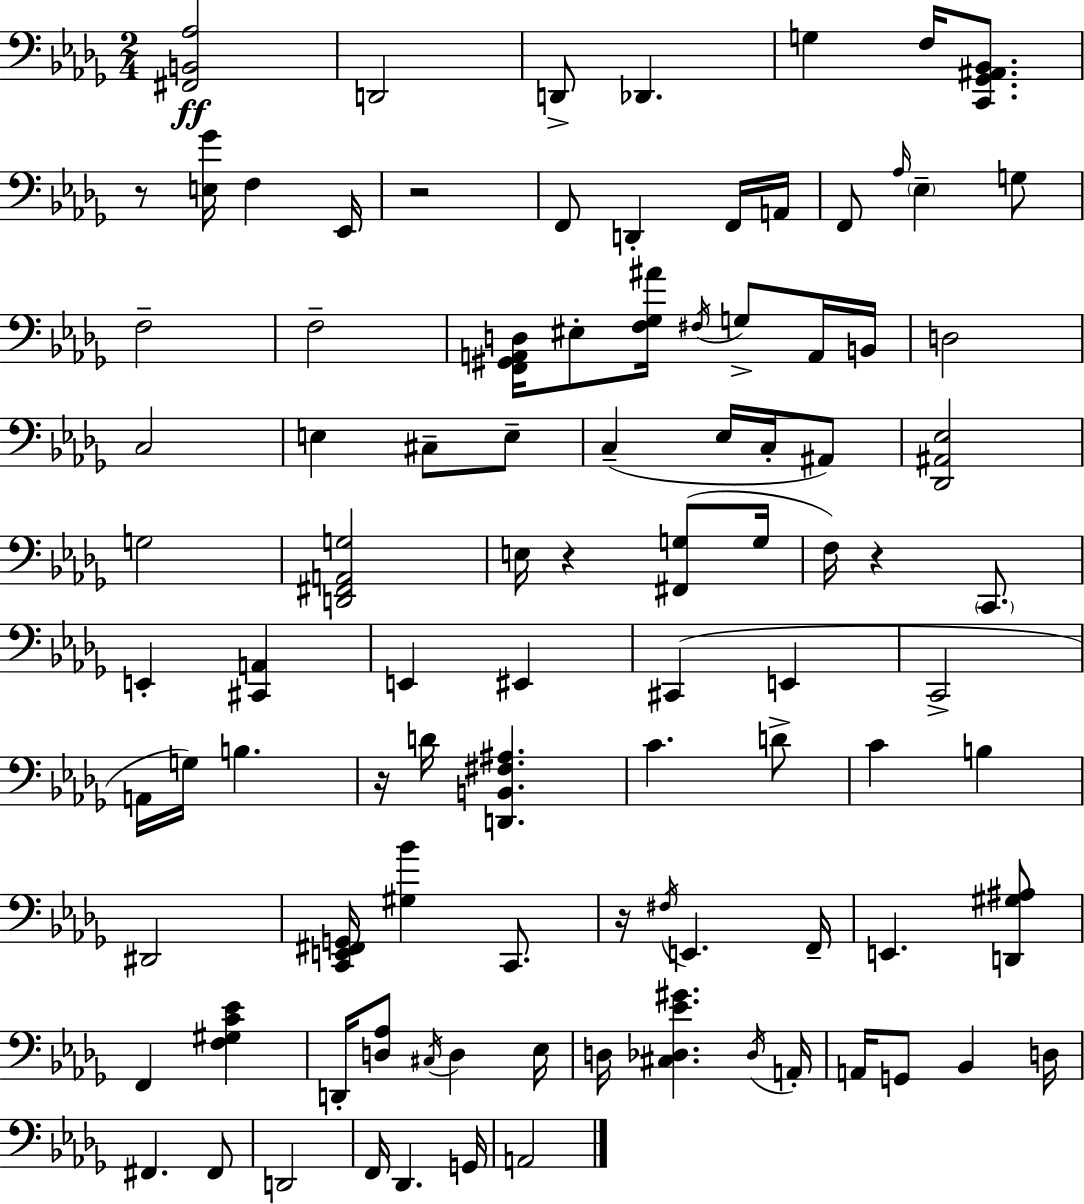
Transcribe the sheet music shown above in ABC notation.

X:1
T:
M:2/4
L:1/8
K:Bbm clef=bass
!ff![^F,,=B,,A,]4 | =D,,4 | !accent!=D,, _D,,3 | =G,2 F,/2 [C,,_G,,^A,,B,,]3/2 |
z [=E,G]/2 F,2 _E,,/2 | z4 | F,, .=D,,2 F,,/2 =A,,/2 | F,, {A,/2} !tenuto!E,2 =G, |
!tenuto!F,4 | !tenuto!F,4 | [F,,^G,,=A,,=D,]/2 .^E, [F,_G,^A]/2 {/^F,/2} !accent!=G, =A,,/2 =B,,/2 | =D,4 |
C,4 | =E,2 !tenuto!^C, !tenuto!=E, | (!tenuto!C,2 E,/2 .C,/2 ^A,,) | [D,,^A,,E,]4 |
=G,4 | [=D,,^F,,=A,,=G,]4 | =E,/2 z2 ([^F,,=G,] =G,/2 | F,/2) z2 C,,3/2 |
.=E,,2 [^C,,=A,,]2 | =E,,2 ^E,,2 | (^C,,2 =E,,2 | !accent!C,,4 |
=A,,/2 =G,/2) =B,3 | z/2 =D/2 [=D,,=B,,^F,^A,]3 | C3 !accent!=D | C2 =B,2 |
^D,,4 | [C,,=E,,^F,,=G,,]/2 [^G,B]2 C,,3/2 | z/2 {/^F,/2} =E,,3 !tenuto!=F,,/2 | =E,,3 [=D,,^G,^A,] |
F,,2 [F,^G,CE]2 | .=D,,/2 [=D,A,] {/^C,/2} =D,2 E,/2 | =D,/2 [^C,_D,E^G]3 {/_D,/2} .=A,,/2 | =A,,/2 =G,, B,,2 =D,/2 |
^F,,3 ^F,, | =D,,4 | F,,/2 D,,3 =G,,/2 | =A,,4 |]